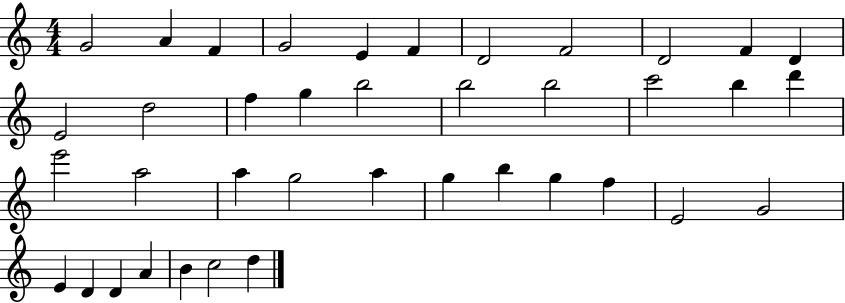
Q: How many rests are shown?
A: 0